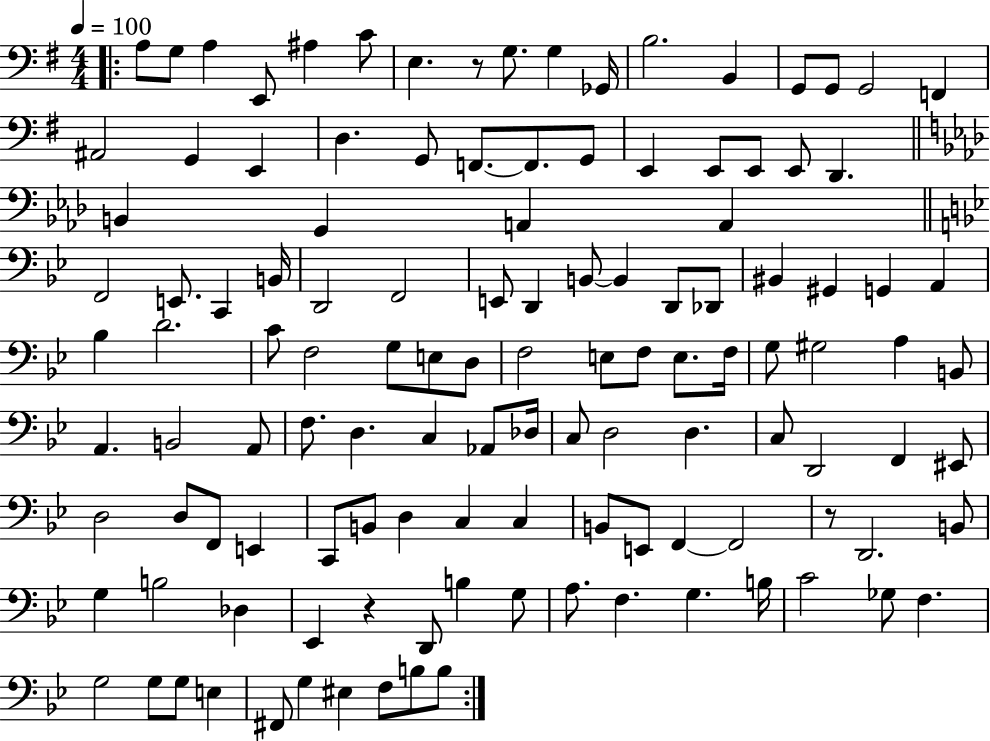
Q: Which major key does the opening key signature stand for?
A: G major